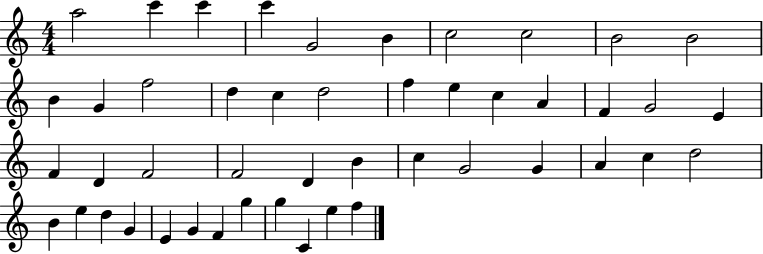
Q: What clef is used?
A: treble